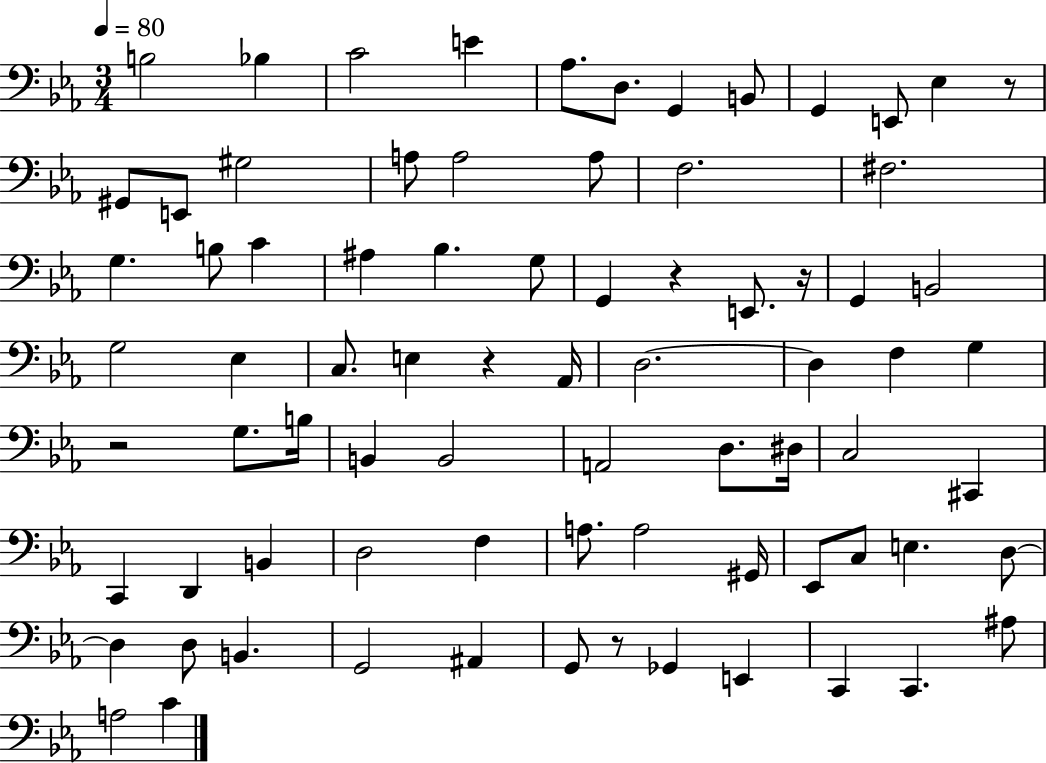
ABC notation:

X:1
T:
M:3/4
L:1/8
Q:1/4=80
K:Eb clef=bass
=B,4 _B,2 | C4 =E2 | A,3/2 D,3/2 G,,2 =B,, | G,,2 =E,, _E,2 z |
^G,, =E,, ^G,4 | =A, =A,4 =A, | F,6 | ^F,6 |
G,3 =B, C2 | ^A,2 B,3 G, | G,,2 z2 =E,,3/2 z/2 | G,,2 =B,,4 |
G,4 E,2 | C,3/2 =E,2 z2 A,,/2 | D,6- | D,2 F,2 G,2 |
z4 G,3/2 =B,/2 | =B,,2 =B,,4 | =A,,4 D,3/2 ^D,/2 | C,4 ^C,,2 |
C,,2 D,,2 =B,,2 | D,4 F,2 | =A,3/2 =A,4 ^G,,/2 | E,, C, =E,3 D,- |
D,2 D, =B,,3 | G,,4 ^A,,2 | G,, z _G,,2 =E,,2 | C,,2 C,,3 ^A, |
=A,4 C2 |]